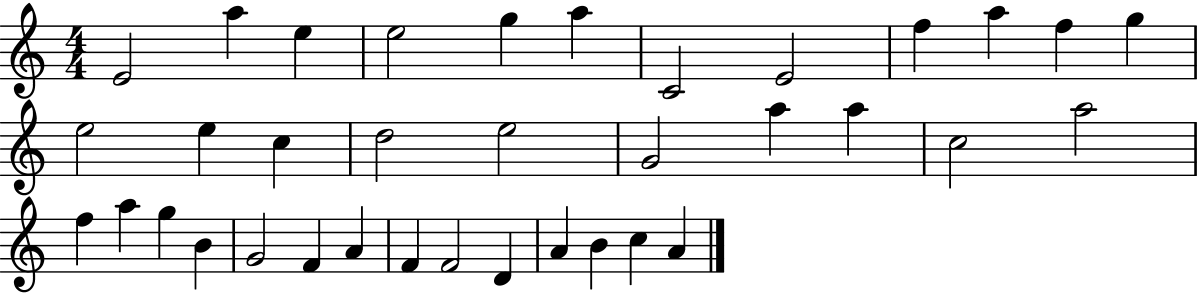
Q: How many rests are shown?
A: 0